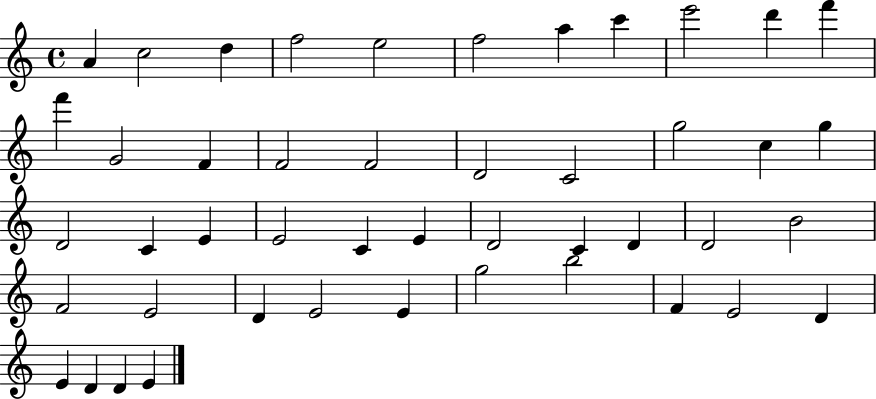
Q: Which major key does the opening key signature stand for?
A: C major